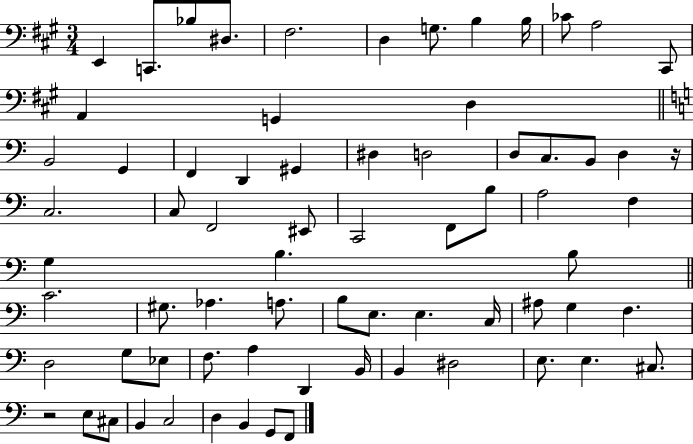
E2/q C2/e. Bb3/e D#3/e. F#3/h. D3/q G3/e. B3/q B3/s Cb4/e A3/h C#2/e A2/q G2/q D3/q B2/h G2/q F2/q D2/q G#2/q D#3/q D3/h D3/e C3/e. B2/e D3/q R/s C3/h. C3/e F2/h E#2/e C2/h F2/e B3/e A3/h F3/q G3/q B3/q. B3/e C4/h. G#3/e. Ab3/q. A3/e. B3/e E3/e. E3/q. C3/s A#3/e G3/q F3/q. D3/h G3/e Eb3/e F3/e. A3/q D2/q B2/s B2/q D#3/h E3/e. E3/q. C#3/e. R/h E3/e C#3/e B2/q C3/h D3/q B2/q G2/e F2/e